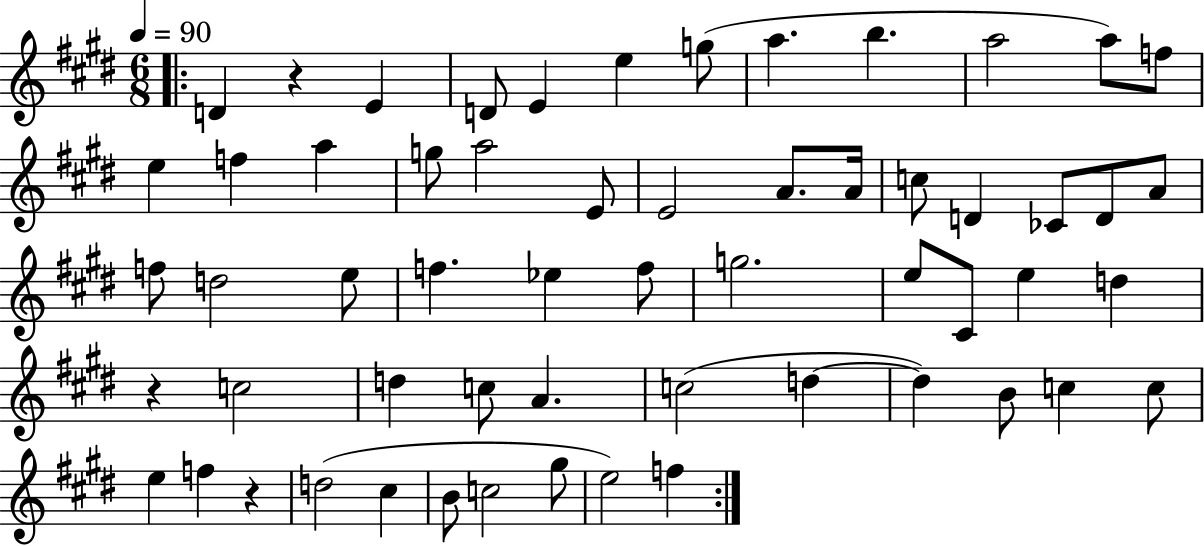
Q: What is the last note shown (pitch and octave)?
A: F5